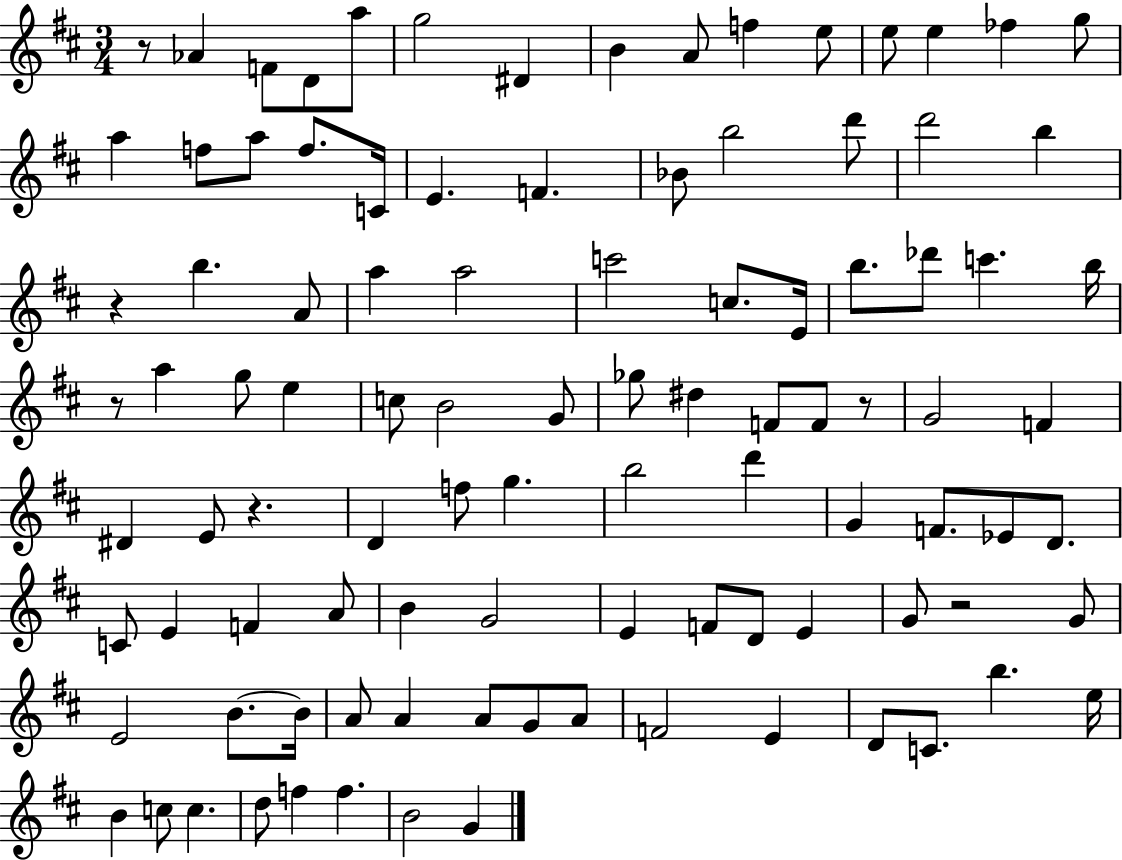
R/e Ab4/q F4/e D4/e A5/e G5/h D#4/q B4/q A4/e F5/q E5/e E5/e E5/q Fb5/q G5/e A5/q F5/e A5/e F5/e. C4/s E4/q. F4/q. Bb4/e B5/h D6/e D6/h B5/q R/q B5/q. A4/e A5/q A5/h C6/h C5/e. E4/s B5/e. Db6/e C6/q. B5/s R/e A5/q G5/e E5/q C5/e B4/h G4/e Gb5/e D#5/q F4/e F4/e R/e G4/h F4/q D#4/q E4/e R/q. D4/q F5/e G5/q. B5/h D6/q G4/q F4/e. Eb4/e D4/e. C4/e E4/q F4/q A4/e B4/q G4/h E4/q F4/e D4/e E4/q G4/e R/h G4/e E4/h B4/e. B4/s A4/e A4/q A4/e G4/e A4/e F4/h E4/q D4/e C4/e. B5/q. E5/s B4/q C5/e C5/q. D5/e F5/q F5/q. B4/h G4/q